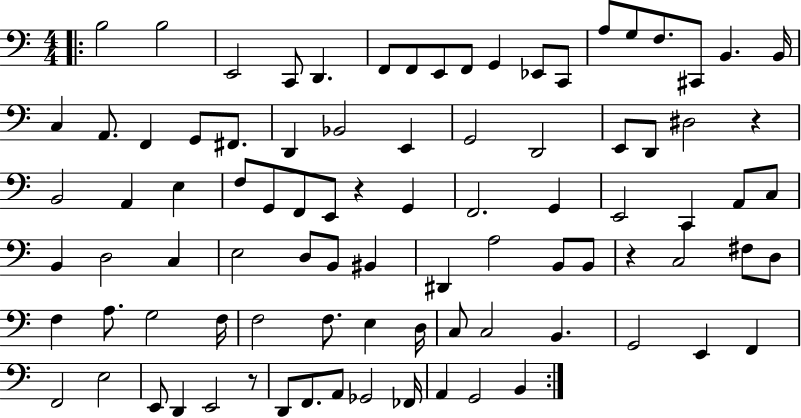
B3/h B3/h E2/h C2/e D2/q. F2/e F2/e E2/e F2/e G2/q Eb2/e C2/e A3/e G3/e F3/e. C#2/e B2/q. B2/s C3/q A2/e. F2/q G2/e F#2/e. D2/q Bb2/h E2/q G2/h D2/h E2/e D2/e D#3/h R/q B2/h A2/q E3/q F3/e G2/e F2/e E2/e R/q G2/q F2/h. G2/q E2/h C2/q A2/e C3/e B2/q D3/h C3/q E3/h D3/e B2/e B#2/q D#2/q A3/h B2/e B2/e R/q C3/h F#3/e D3/e F3/q A3/e. G3/h F3/s F3/h F3/e. E3/q D3/s C3/e C3/h B2/q. G2/h E2/q F2/q F2/h E3/h E2/e D2/q E2/h R/e D2/e F2/e. A2/e Gb2/h Fb2/s A2/q G2/h B2/q